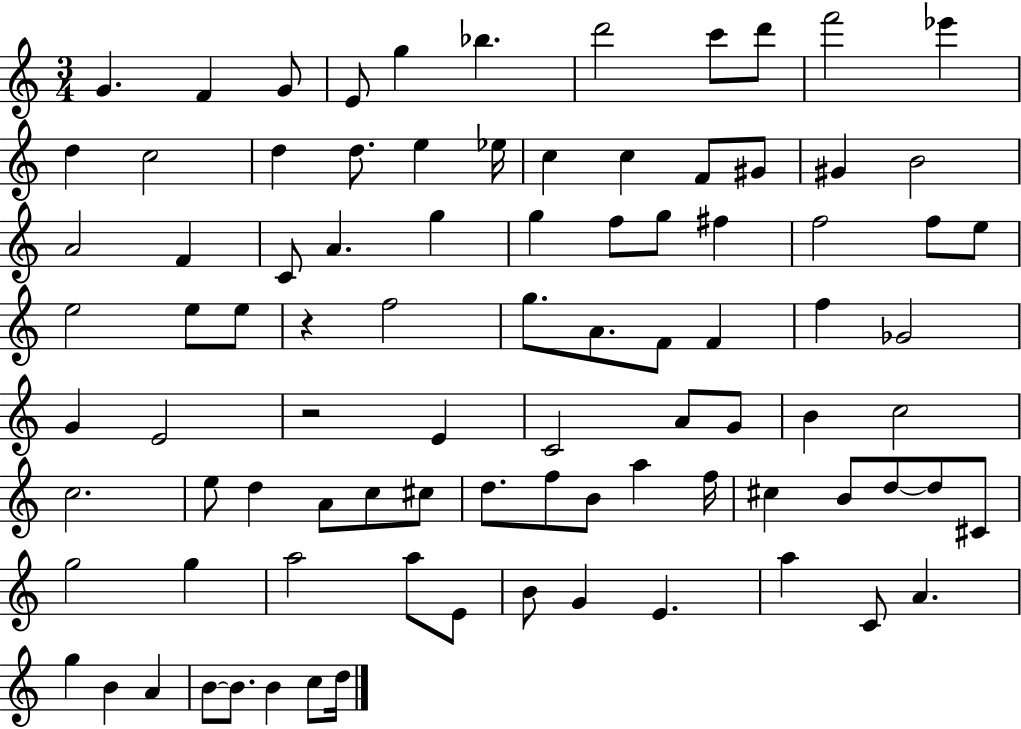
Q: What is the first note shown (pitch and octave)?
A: G4